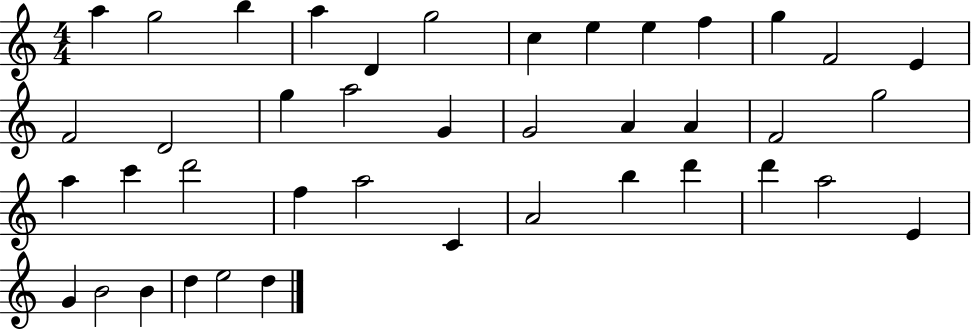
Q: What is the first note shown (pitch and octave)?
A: A5